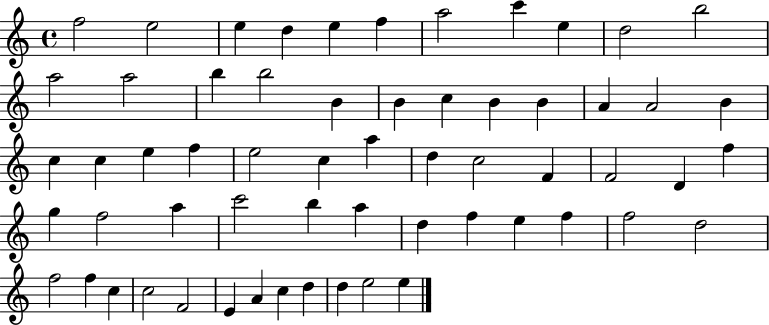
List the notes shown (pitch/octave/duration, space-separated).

F5/h E5/h E5/q D5/q E5/q F5/q A5/h C6/q E5/q D5/h B5/h A5/h A5/h B5/q B5/h B4/q B4/q C5/q B4/q B4/q A4/q A4/h B4/q C5/q C5/q E5/q F5/q E5/h C5/q A5/q D5/q C5/h F4/q F4/h D4/q F5/q G5/q F5/h A5/q C6/h B5/q A5/q D5/q F5/q E5/q F5/q F5/h D5/h F5/h F5/q C5/q C5/h F4/h E4/q A4/q C5/q D5/q D5/q E5/h E5/q